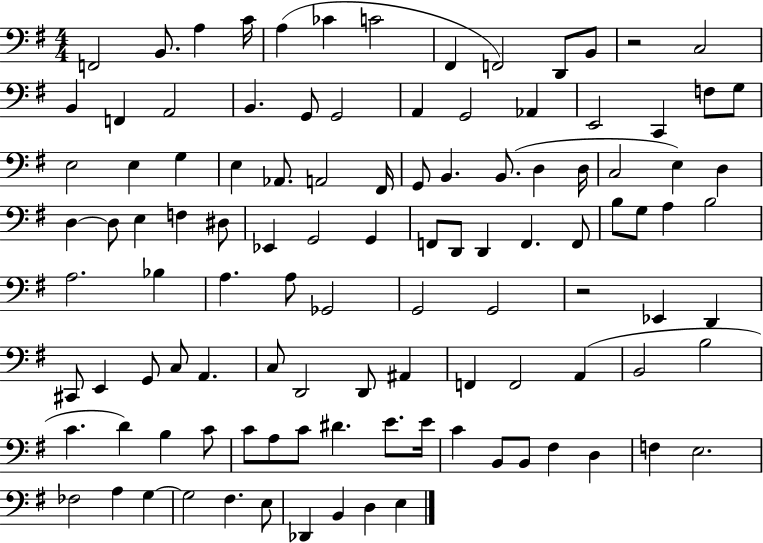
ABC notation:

X:1
T:
M:4/4
L:1/8
K:G clef=bass
=F,,4 B,,3/2 A,2 C/2 | (A,2 _C2 =C4 | F,,2 =F,,4) D,, B,, | z4 C,4 |
B,,2 =F,,2 A,,4 | B,,3 G,, G,,4 | A,,2 G,,4 _A,,2 | E,,4 C,,2 =F, G, |
E,4 E,2 G,2 | E,2 _A,,3/2 =A,,4 F,,/2 | G,, B,,3 (B,,3/2 D,2 D,/2 | C,4 E,2) D,2 |
D,2- D, E,2 =F,2 ^D, | _E,,2 G,,4 G,,2 | =F,, D,, D,,2 =F,,3 =F,, | B, G, A,2 B,4 |
A,6 _B,2 | A,3 A, _G,,4 | G,,4 G,,4 | z4 _E,,2 D,,2 |
^C,, E,,2 G,, =C, A,,3 | C, D,,4 D,, ^A,,2 | =F,,2 =F,,4 (A,,2 | B,,4 B,4 |
C3 D2) B,2 C | C A, C ^D3 E3/2 E/2 | C2 B,, B,, F,2 D,2 | =F,2 E,6 |
_F,4 A,2 G,2- | G,4 F,3 E, | _D,,2 B,,2 =D,2 E,2 |]